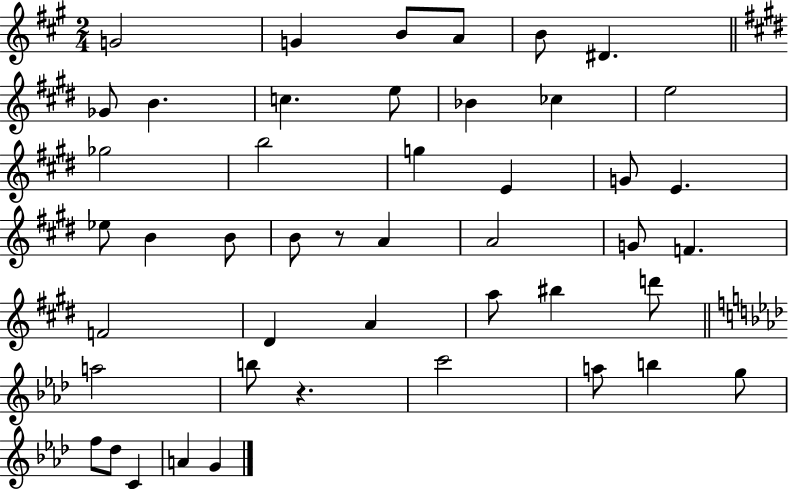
G4/h G4/q B4/e A4/e B4/e D#4/q. Gb4/e B4/q. C5/q. E5/e Bb4/q Cb5/q E5/h Gb5/h B5/h G5/q E4/q G4/e E4/q. Eb5/e B4/q B4/e B4/e R/e A4/q A4/h G4/e F4/q. F4/h D#4/q A4/q A5/e B#5/q D6/e A5/h B5/e R/q. C6/h A5/e B5/q G5/e F5/e Db5/e C4/q A4/q G4/q